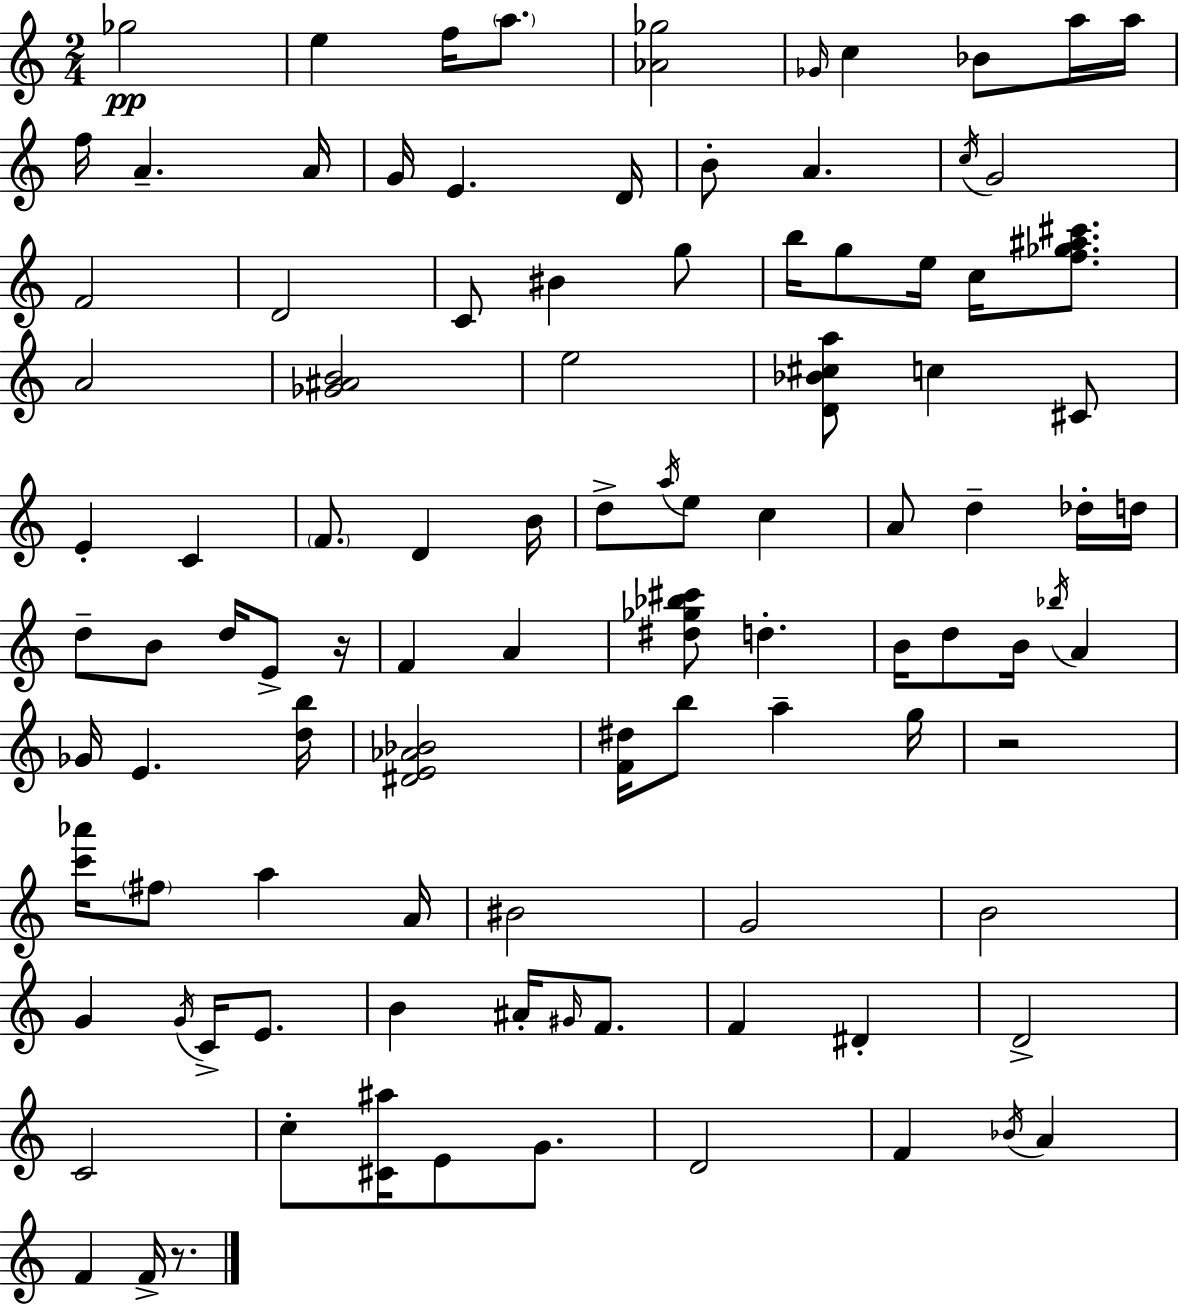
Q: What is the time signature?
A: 2/4